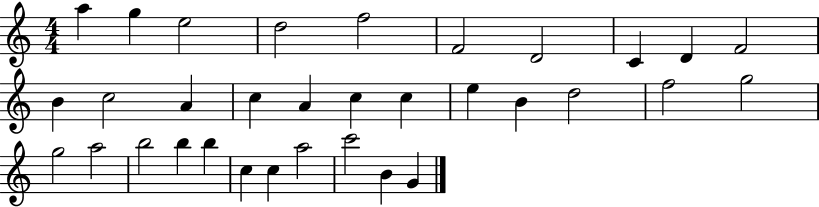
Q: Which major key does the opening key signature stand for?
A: C major